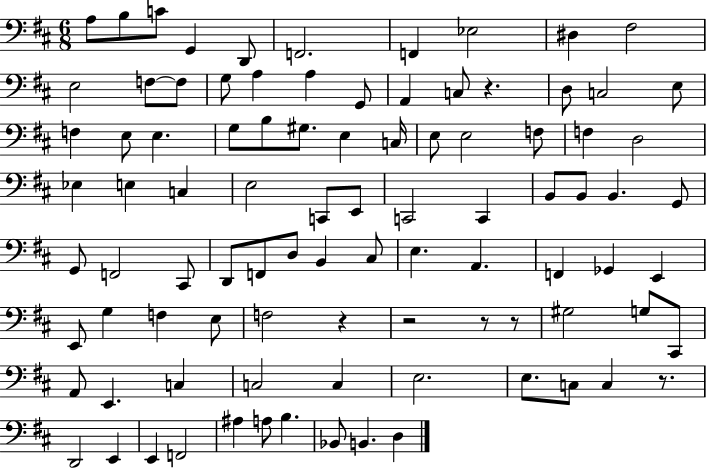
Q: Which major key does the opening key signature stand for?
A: D major